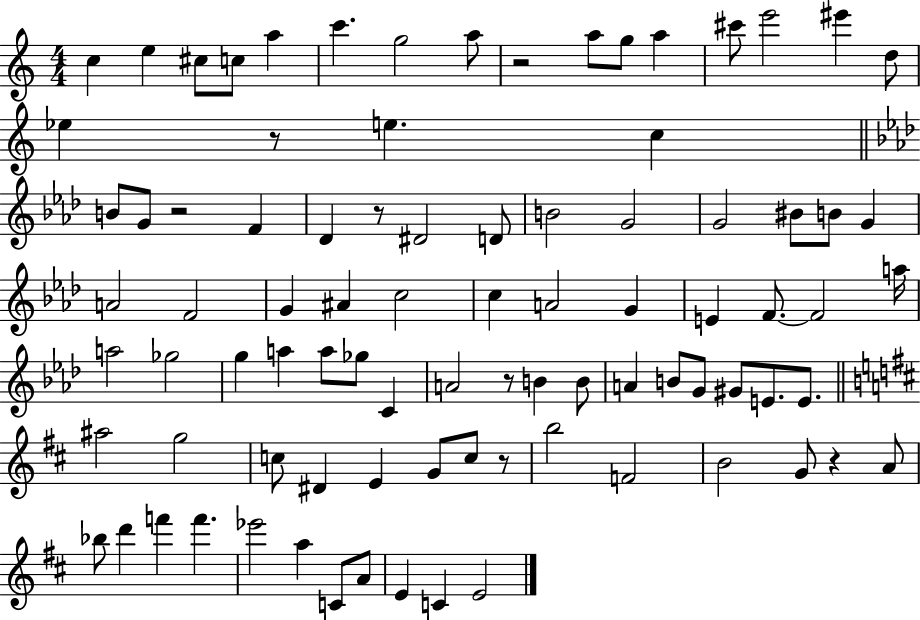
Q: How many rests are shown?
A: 7